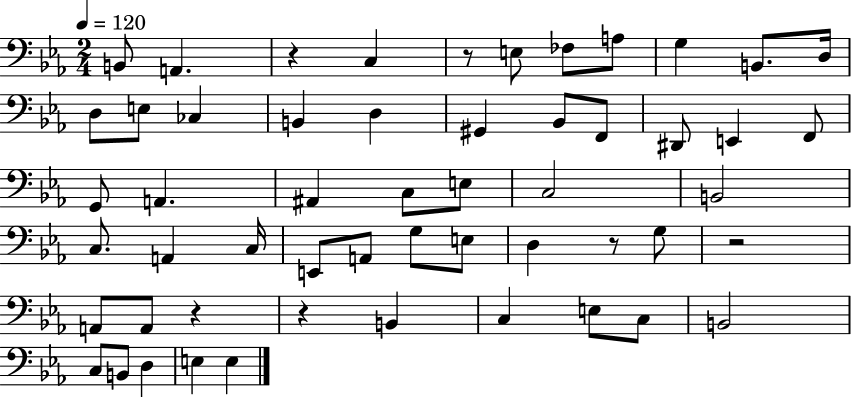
B2/e A2/q. R/q C3/q R/e E3/e Fb3/e A3/e G3/q B2/e. D3/s D3/e E3/e Cb3/q B2/q D3/q G#2/q Bb2/e F2/e D#2/e E2/q F2/e G2/e A2/q. A#2/q C3/e E3/e C3/h B2/h C3/e. A2/q C3/s E2/e A2/e G3/e E3/e D3/q R/e G3/e R/h A2/e A2/e R/q R/q B2/q C3/q E3/e C3/e B2/h C3/e B2/e D3/q E3/q E3/q